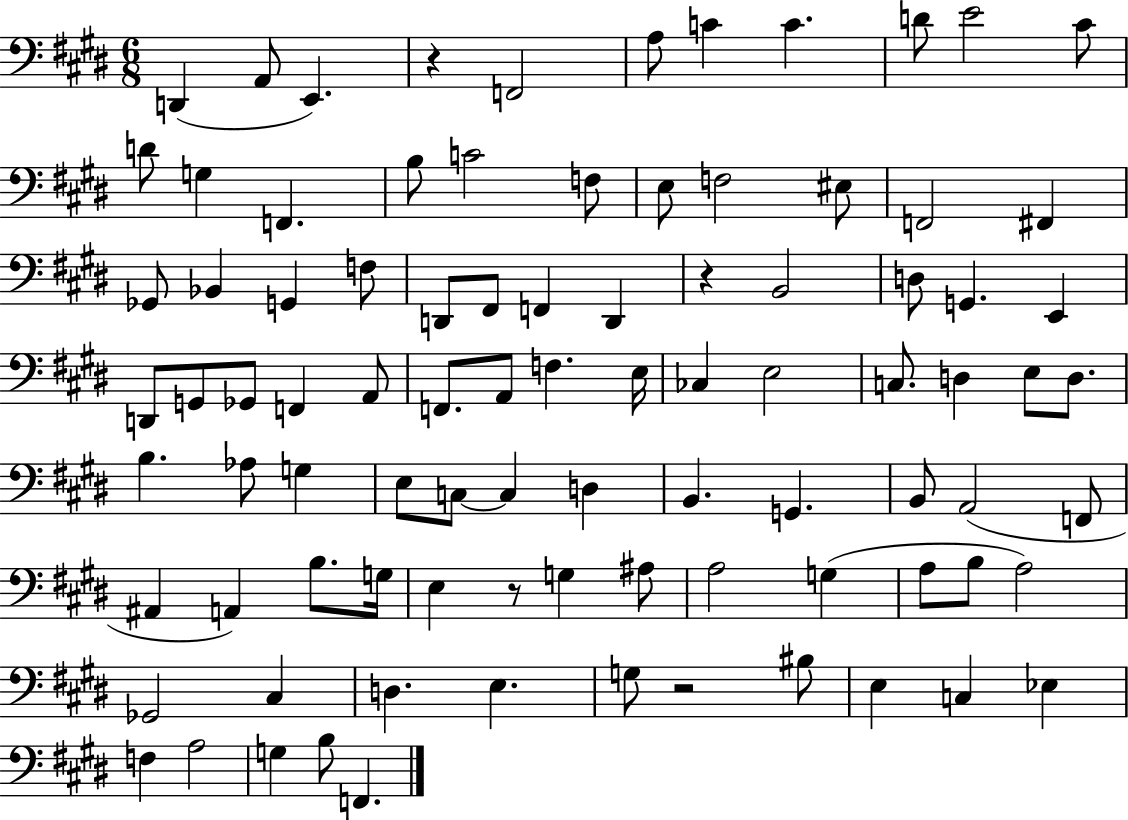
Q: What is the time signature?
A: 6/8